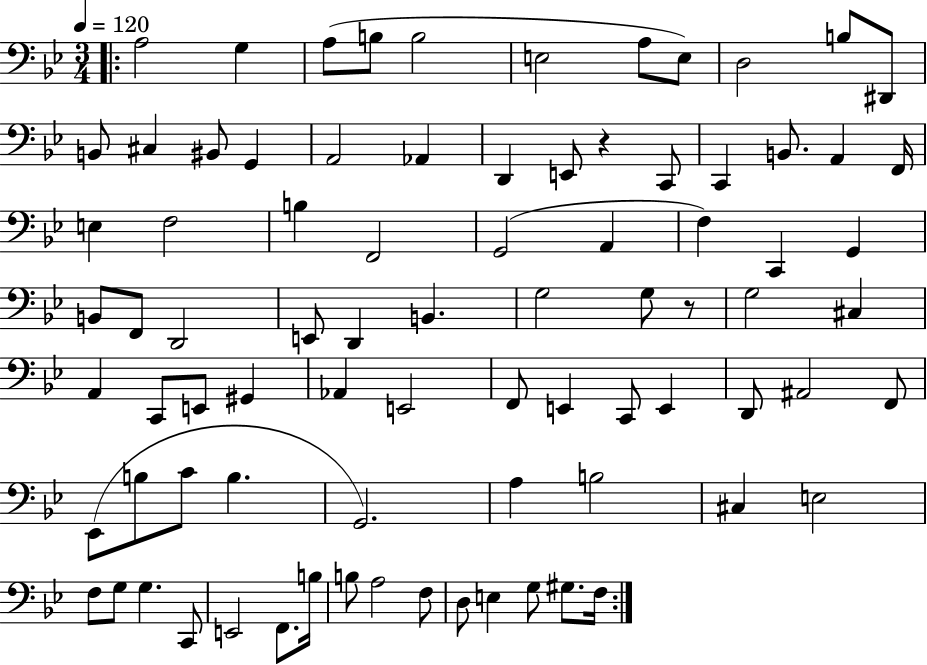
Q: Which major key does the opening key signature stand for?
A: Bb major